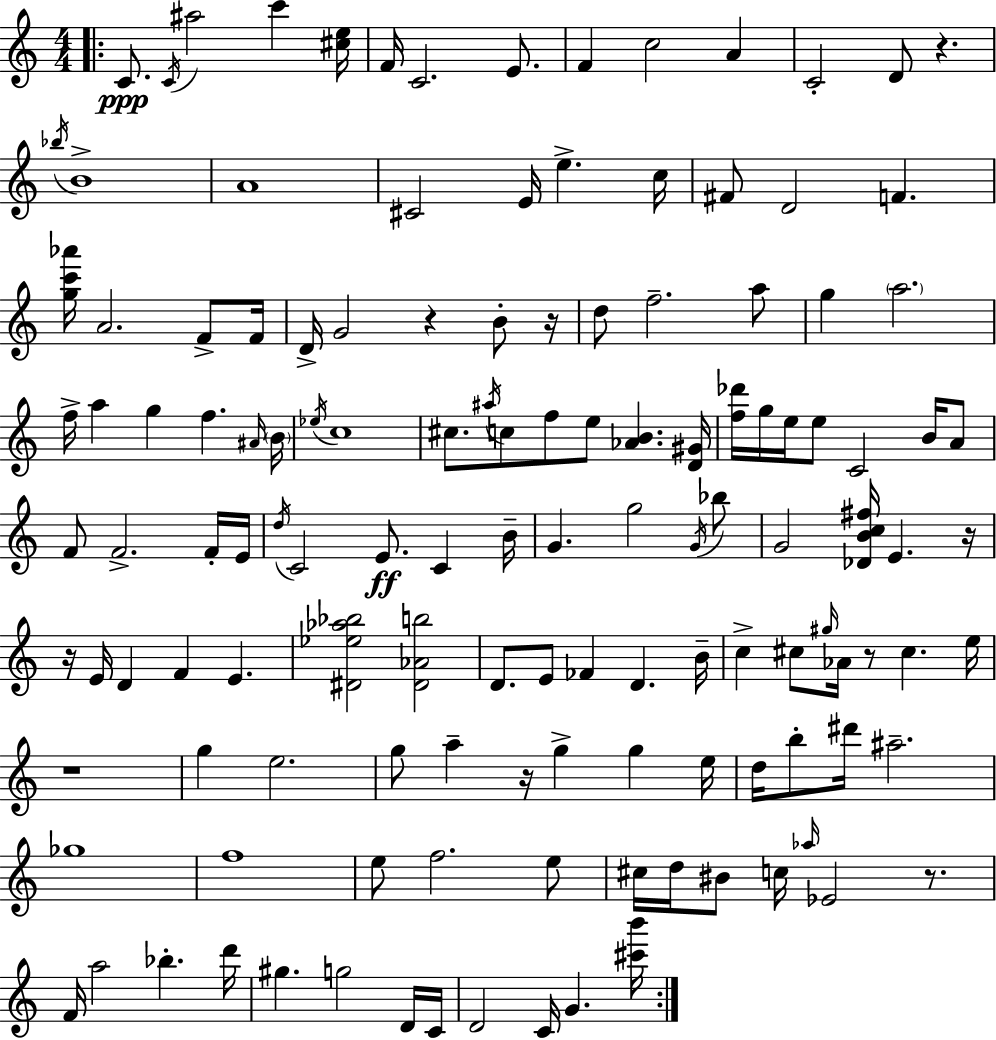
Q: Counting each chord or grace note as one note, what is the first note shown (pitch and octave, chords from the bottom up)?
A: C4